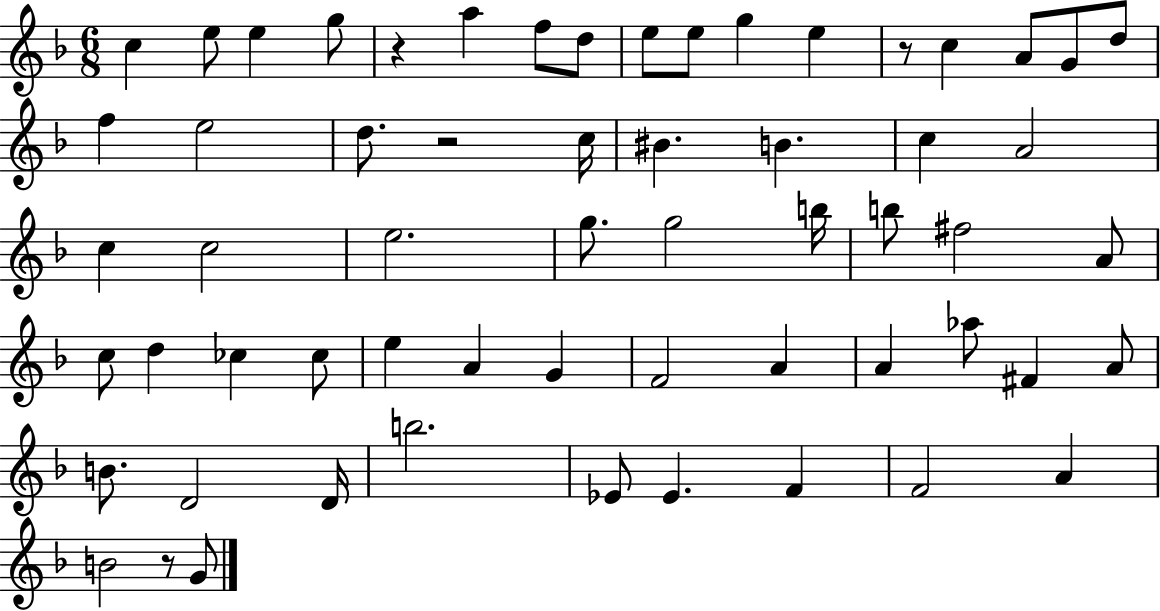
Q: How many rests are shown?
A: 4